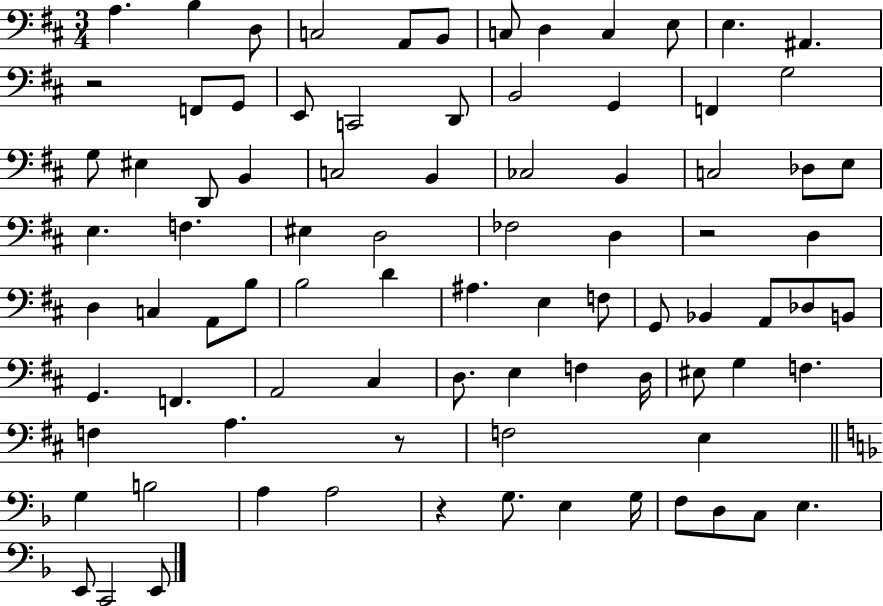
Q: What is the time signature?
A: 3/4